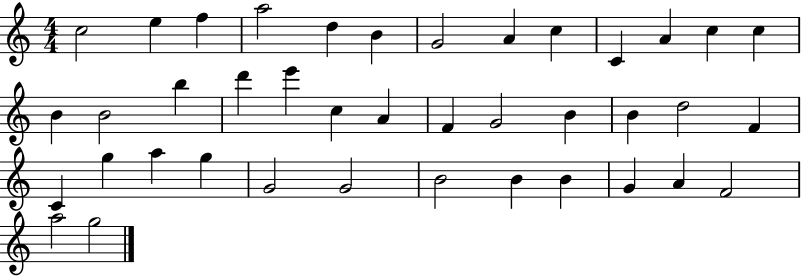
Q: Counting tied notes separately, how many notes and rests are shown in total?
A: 40